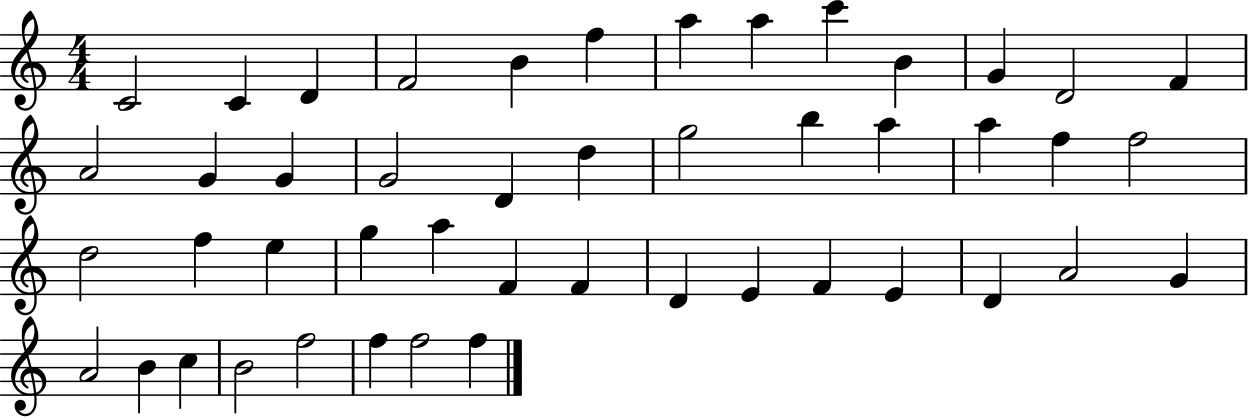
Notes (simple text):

C4/h C4/q D4/q F4/h B4/q F5/q A5/q A5/q C6/q B4/q G4/q D4/h F4/q A4/h G4/q G4/q G4/h D4/q D5/q G5/h B5/q A5/q A5/q F5/q F5/h D5/h F5/q E5/q G5/q A5/q F4/q F4/q D4/q E4/q F4/q E4/q D4/q A4/h G4/q A4/h B4/q C5/q B4/h F5/h F5/q F5/h F5/q